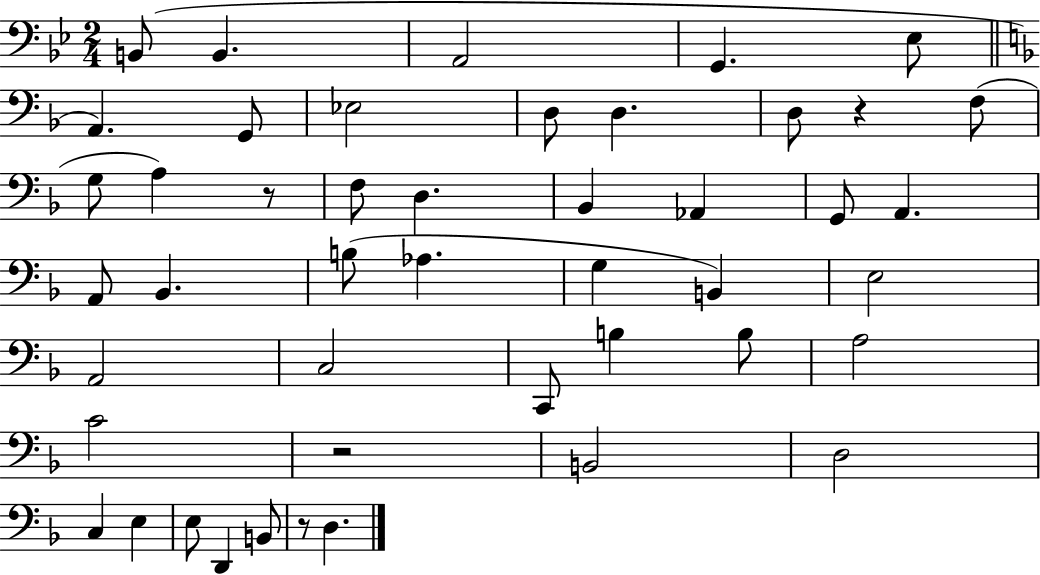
{
  \clef bass
  \numericTimeSignature
  \time 2/4
  \key bes \major
  b,8( b,4. | a,2 | g,4. ees8 | \bar "||" \break \key d \minor a,4.) g,8 | ees2 | d8 d4. | d8 r4 f8( | \break g8 a4) r8 | f8 d4. | bes,4 aes,4 | g,8 a,4. | \break a,8 bes,4. | b8( aes4. | g4 b,4) | e2 | \break a,2 | c2 | c,8 b4 b8 | a2 | \break c'2 | r2 | b,2 | d2 | \break c4 e4 | e8 d,4 b,8 | r8 d4. | \bar "|."
}